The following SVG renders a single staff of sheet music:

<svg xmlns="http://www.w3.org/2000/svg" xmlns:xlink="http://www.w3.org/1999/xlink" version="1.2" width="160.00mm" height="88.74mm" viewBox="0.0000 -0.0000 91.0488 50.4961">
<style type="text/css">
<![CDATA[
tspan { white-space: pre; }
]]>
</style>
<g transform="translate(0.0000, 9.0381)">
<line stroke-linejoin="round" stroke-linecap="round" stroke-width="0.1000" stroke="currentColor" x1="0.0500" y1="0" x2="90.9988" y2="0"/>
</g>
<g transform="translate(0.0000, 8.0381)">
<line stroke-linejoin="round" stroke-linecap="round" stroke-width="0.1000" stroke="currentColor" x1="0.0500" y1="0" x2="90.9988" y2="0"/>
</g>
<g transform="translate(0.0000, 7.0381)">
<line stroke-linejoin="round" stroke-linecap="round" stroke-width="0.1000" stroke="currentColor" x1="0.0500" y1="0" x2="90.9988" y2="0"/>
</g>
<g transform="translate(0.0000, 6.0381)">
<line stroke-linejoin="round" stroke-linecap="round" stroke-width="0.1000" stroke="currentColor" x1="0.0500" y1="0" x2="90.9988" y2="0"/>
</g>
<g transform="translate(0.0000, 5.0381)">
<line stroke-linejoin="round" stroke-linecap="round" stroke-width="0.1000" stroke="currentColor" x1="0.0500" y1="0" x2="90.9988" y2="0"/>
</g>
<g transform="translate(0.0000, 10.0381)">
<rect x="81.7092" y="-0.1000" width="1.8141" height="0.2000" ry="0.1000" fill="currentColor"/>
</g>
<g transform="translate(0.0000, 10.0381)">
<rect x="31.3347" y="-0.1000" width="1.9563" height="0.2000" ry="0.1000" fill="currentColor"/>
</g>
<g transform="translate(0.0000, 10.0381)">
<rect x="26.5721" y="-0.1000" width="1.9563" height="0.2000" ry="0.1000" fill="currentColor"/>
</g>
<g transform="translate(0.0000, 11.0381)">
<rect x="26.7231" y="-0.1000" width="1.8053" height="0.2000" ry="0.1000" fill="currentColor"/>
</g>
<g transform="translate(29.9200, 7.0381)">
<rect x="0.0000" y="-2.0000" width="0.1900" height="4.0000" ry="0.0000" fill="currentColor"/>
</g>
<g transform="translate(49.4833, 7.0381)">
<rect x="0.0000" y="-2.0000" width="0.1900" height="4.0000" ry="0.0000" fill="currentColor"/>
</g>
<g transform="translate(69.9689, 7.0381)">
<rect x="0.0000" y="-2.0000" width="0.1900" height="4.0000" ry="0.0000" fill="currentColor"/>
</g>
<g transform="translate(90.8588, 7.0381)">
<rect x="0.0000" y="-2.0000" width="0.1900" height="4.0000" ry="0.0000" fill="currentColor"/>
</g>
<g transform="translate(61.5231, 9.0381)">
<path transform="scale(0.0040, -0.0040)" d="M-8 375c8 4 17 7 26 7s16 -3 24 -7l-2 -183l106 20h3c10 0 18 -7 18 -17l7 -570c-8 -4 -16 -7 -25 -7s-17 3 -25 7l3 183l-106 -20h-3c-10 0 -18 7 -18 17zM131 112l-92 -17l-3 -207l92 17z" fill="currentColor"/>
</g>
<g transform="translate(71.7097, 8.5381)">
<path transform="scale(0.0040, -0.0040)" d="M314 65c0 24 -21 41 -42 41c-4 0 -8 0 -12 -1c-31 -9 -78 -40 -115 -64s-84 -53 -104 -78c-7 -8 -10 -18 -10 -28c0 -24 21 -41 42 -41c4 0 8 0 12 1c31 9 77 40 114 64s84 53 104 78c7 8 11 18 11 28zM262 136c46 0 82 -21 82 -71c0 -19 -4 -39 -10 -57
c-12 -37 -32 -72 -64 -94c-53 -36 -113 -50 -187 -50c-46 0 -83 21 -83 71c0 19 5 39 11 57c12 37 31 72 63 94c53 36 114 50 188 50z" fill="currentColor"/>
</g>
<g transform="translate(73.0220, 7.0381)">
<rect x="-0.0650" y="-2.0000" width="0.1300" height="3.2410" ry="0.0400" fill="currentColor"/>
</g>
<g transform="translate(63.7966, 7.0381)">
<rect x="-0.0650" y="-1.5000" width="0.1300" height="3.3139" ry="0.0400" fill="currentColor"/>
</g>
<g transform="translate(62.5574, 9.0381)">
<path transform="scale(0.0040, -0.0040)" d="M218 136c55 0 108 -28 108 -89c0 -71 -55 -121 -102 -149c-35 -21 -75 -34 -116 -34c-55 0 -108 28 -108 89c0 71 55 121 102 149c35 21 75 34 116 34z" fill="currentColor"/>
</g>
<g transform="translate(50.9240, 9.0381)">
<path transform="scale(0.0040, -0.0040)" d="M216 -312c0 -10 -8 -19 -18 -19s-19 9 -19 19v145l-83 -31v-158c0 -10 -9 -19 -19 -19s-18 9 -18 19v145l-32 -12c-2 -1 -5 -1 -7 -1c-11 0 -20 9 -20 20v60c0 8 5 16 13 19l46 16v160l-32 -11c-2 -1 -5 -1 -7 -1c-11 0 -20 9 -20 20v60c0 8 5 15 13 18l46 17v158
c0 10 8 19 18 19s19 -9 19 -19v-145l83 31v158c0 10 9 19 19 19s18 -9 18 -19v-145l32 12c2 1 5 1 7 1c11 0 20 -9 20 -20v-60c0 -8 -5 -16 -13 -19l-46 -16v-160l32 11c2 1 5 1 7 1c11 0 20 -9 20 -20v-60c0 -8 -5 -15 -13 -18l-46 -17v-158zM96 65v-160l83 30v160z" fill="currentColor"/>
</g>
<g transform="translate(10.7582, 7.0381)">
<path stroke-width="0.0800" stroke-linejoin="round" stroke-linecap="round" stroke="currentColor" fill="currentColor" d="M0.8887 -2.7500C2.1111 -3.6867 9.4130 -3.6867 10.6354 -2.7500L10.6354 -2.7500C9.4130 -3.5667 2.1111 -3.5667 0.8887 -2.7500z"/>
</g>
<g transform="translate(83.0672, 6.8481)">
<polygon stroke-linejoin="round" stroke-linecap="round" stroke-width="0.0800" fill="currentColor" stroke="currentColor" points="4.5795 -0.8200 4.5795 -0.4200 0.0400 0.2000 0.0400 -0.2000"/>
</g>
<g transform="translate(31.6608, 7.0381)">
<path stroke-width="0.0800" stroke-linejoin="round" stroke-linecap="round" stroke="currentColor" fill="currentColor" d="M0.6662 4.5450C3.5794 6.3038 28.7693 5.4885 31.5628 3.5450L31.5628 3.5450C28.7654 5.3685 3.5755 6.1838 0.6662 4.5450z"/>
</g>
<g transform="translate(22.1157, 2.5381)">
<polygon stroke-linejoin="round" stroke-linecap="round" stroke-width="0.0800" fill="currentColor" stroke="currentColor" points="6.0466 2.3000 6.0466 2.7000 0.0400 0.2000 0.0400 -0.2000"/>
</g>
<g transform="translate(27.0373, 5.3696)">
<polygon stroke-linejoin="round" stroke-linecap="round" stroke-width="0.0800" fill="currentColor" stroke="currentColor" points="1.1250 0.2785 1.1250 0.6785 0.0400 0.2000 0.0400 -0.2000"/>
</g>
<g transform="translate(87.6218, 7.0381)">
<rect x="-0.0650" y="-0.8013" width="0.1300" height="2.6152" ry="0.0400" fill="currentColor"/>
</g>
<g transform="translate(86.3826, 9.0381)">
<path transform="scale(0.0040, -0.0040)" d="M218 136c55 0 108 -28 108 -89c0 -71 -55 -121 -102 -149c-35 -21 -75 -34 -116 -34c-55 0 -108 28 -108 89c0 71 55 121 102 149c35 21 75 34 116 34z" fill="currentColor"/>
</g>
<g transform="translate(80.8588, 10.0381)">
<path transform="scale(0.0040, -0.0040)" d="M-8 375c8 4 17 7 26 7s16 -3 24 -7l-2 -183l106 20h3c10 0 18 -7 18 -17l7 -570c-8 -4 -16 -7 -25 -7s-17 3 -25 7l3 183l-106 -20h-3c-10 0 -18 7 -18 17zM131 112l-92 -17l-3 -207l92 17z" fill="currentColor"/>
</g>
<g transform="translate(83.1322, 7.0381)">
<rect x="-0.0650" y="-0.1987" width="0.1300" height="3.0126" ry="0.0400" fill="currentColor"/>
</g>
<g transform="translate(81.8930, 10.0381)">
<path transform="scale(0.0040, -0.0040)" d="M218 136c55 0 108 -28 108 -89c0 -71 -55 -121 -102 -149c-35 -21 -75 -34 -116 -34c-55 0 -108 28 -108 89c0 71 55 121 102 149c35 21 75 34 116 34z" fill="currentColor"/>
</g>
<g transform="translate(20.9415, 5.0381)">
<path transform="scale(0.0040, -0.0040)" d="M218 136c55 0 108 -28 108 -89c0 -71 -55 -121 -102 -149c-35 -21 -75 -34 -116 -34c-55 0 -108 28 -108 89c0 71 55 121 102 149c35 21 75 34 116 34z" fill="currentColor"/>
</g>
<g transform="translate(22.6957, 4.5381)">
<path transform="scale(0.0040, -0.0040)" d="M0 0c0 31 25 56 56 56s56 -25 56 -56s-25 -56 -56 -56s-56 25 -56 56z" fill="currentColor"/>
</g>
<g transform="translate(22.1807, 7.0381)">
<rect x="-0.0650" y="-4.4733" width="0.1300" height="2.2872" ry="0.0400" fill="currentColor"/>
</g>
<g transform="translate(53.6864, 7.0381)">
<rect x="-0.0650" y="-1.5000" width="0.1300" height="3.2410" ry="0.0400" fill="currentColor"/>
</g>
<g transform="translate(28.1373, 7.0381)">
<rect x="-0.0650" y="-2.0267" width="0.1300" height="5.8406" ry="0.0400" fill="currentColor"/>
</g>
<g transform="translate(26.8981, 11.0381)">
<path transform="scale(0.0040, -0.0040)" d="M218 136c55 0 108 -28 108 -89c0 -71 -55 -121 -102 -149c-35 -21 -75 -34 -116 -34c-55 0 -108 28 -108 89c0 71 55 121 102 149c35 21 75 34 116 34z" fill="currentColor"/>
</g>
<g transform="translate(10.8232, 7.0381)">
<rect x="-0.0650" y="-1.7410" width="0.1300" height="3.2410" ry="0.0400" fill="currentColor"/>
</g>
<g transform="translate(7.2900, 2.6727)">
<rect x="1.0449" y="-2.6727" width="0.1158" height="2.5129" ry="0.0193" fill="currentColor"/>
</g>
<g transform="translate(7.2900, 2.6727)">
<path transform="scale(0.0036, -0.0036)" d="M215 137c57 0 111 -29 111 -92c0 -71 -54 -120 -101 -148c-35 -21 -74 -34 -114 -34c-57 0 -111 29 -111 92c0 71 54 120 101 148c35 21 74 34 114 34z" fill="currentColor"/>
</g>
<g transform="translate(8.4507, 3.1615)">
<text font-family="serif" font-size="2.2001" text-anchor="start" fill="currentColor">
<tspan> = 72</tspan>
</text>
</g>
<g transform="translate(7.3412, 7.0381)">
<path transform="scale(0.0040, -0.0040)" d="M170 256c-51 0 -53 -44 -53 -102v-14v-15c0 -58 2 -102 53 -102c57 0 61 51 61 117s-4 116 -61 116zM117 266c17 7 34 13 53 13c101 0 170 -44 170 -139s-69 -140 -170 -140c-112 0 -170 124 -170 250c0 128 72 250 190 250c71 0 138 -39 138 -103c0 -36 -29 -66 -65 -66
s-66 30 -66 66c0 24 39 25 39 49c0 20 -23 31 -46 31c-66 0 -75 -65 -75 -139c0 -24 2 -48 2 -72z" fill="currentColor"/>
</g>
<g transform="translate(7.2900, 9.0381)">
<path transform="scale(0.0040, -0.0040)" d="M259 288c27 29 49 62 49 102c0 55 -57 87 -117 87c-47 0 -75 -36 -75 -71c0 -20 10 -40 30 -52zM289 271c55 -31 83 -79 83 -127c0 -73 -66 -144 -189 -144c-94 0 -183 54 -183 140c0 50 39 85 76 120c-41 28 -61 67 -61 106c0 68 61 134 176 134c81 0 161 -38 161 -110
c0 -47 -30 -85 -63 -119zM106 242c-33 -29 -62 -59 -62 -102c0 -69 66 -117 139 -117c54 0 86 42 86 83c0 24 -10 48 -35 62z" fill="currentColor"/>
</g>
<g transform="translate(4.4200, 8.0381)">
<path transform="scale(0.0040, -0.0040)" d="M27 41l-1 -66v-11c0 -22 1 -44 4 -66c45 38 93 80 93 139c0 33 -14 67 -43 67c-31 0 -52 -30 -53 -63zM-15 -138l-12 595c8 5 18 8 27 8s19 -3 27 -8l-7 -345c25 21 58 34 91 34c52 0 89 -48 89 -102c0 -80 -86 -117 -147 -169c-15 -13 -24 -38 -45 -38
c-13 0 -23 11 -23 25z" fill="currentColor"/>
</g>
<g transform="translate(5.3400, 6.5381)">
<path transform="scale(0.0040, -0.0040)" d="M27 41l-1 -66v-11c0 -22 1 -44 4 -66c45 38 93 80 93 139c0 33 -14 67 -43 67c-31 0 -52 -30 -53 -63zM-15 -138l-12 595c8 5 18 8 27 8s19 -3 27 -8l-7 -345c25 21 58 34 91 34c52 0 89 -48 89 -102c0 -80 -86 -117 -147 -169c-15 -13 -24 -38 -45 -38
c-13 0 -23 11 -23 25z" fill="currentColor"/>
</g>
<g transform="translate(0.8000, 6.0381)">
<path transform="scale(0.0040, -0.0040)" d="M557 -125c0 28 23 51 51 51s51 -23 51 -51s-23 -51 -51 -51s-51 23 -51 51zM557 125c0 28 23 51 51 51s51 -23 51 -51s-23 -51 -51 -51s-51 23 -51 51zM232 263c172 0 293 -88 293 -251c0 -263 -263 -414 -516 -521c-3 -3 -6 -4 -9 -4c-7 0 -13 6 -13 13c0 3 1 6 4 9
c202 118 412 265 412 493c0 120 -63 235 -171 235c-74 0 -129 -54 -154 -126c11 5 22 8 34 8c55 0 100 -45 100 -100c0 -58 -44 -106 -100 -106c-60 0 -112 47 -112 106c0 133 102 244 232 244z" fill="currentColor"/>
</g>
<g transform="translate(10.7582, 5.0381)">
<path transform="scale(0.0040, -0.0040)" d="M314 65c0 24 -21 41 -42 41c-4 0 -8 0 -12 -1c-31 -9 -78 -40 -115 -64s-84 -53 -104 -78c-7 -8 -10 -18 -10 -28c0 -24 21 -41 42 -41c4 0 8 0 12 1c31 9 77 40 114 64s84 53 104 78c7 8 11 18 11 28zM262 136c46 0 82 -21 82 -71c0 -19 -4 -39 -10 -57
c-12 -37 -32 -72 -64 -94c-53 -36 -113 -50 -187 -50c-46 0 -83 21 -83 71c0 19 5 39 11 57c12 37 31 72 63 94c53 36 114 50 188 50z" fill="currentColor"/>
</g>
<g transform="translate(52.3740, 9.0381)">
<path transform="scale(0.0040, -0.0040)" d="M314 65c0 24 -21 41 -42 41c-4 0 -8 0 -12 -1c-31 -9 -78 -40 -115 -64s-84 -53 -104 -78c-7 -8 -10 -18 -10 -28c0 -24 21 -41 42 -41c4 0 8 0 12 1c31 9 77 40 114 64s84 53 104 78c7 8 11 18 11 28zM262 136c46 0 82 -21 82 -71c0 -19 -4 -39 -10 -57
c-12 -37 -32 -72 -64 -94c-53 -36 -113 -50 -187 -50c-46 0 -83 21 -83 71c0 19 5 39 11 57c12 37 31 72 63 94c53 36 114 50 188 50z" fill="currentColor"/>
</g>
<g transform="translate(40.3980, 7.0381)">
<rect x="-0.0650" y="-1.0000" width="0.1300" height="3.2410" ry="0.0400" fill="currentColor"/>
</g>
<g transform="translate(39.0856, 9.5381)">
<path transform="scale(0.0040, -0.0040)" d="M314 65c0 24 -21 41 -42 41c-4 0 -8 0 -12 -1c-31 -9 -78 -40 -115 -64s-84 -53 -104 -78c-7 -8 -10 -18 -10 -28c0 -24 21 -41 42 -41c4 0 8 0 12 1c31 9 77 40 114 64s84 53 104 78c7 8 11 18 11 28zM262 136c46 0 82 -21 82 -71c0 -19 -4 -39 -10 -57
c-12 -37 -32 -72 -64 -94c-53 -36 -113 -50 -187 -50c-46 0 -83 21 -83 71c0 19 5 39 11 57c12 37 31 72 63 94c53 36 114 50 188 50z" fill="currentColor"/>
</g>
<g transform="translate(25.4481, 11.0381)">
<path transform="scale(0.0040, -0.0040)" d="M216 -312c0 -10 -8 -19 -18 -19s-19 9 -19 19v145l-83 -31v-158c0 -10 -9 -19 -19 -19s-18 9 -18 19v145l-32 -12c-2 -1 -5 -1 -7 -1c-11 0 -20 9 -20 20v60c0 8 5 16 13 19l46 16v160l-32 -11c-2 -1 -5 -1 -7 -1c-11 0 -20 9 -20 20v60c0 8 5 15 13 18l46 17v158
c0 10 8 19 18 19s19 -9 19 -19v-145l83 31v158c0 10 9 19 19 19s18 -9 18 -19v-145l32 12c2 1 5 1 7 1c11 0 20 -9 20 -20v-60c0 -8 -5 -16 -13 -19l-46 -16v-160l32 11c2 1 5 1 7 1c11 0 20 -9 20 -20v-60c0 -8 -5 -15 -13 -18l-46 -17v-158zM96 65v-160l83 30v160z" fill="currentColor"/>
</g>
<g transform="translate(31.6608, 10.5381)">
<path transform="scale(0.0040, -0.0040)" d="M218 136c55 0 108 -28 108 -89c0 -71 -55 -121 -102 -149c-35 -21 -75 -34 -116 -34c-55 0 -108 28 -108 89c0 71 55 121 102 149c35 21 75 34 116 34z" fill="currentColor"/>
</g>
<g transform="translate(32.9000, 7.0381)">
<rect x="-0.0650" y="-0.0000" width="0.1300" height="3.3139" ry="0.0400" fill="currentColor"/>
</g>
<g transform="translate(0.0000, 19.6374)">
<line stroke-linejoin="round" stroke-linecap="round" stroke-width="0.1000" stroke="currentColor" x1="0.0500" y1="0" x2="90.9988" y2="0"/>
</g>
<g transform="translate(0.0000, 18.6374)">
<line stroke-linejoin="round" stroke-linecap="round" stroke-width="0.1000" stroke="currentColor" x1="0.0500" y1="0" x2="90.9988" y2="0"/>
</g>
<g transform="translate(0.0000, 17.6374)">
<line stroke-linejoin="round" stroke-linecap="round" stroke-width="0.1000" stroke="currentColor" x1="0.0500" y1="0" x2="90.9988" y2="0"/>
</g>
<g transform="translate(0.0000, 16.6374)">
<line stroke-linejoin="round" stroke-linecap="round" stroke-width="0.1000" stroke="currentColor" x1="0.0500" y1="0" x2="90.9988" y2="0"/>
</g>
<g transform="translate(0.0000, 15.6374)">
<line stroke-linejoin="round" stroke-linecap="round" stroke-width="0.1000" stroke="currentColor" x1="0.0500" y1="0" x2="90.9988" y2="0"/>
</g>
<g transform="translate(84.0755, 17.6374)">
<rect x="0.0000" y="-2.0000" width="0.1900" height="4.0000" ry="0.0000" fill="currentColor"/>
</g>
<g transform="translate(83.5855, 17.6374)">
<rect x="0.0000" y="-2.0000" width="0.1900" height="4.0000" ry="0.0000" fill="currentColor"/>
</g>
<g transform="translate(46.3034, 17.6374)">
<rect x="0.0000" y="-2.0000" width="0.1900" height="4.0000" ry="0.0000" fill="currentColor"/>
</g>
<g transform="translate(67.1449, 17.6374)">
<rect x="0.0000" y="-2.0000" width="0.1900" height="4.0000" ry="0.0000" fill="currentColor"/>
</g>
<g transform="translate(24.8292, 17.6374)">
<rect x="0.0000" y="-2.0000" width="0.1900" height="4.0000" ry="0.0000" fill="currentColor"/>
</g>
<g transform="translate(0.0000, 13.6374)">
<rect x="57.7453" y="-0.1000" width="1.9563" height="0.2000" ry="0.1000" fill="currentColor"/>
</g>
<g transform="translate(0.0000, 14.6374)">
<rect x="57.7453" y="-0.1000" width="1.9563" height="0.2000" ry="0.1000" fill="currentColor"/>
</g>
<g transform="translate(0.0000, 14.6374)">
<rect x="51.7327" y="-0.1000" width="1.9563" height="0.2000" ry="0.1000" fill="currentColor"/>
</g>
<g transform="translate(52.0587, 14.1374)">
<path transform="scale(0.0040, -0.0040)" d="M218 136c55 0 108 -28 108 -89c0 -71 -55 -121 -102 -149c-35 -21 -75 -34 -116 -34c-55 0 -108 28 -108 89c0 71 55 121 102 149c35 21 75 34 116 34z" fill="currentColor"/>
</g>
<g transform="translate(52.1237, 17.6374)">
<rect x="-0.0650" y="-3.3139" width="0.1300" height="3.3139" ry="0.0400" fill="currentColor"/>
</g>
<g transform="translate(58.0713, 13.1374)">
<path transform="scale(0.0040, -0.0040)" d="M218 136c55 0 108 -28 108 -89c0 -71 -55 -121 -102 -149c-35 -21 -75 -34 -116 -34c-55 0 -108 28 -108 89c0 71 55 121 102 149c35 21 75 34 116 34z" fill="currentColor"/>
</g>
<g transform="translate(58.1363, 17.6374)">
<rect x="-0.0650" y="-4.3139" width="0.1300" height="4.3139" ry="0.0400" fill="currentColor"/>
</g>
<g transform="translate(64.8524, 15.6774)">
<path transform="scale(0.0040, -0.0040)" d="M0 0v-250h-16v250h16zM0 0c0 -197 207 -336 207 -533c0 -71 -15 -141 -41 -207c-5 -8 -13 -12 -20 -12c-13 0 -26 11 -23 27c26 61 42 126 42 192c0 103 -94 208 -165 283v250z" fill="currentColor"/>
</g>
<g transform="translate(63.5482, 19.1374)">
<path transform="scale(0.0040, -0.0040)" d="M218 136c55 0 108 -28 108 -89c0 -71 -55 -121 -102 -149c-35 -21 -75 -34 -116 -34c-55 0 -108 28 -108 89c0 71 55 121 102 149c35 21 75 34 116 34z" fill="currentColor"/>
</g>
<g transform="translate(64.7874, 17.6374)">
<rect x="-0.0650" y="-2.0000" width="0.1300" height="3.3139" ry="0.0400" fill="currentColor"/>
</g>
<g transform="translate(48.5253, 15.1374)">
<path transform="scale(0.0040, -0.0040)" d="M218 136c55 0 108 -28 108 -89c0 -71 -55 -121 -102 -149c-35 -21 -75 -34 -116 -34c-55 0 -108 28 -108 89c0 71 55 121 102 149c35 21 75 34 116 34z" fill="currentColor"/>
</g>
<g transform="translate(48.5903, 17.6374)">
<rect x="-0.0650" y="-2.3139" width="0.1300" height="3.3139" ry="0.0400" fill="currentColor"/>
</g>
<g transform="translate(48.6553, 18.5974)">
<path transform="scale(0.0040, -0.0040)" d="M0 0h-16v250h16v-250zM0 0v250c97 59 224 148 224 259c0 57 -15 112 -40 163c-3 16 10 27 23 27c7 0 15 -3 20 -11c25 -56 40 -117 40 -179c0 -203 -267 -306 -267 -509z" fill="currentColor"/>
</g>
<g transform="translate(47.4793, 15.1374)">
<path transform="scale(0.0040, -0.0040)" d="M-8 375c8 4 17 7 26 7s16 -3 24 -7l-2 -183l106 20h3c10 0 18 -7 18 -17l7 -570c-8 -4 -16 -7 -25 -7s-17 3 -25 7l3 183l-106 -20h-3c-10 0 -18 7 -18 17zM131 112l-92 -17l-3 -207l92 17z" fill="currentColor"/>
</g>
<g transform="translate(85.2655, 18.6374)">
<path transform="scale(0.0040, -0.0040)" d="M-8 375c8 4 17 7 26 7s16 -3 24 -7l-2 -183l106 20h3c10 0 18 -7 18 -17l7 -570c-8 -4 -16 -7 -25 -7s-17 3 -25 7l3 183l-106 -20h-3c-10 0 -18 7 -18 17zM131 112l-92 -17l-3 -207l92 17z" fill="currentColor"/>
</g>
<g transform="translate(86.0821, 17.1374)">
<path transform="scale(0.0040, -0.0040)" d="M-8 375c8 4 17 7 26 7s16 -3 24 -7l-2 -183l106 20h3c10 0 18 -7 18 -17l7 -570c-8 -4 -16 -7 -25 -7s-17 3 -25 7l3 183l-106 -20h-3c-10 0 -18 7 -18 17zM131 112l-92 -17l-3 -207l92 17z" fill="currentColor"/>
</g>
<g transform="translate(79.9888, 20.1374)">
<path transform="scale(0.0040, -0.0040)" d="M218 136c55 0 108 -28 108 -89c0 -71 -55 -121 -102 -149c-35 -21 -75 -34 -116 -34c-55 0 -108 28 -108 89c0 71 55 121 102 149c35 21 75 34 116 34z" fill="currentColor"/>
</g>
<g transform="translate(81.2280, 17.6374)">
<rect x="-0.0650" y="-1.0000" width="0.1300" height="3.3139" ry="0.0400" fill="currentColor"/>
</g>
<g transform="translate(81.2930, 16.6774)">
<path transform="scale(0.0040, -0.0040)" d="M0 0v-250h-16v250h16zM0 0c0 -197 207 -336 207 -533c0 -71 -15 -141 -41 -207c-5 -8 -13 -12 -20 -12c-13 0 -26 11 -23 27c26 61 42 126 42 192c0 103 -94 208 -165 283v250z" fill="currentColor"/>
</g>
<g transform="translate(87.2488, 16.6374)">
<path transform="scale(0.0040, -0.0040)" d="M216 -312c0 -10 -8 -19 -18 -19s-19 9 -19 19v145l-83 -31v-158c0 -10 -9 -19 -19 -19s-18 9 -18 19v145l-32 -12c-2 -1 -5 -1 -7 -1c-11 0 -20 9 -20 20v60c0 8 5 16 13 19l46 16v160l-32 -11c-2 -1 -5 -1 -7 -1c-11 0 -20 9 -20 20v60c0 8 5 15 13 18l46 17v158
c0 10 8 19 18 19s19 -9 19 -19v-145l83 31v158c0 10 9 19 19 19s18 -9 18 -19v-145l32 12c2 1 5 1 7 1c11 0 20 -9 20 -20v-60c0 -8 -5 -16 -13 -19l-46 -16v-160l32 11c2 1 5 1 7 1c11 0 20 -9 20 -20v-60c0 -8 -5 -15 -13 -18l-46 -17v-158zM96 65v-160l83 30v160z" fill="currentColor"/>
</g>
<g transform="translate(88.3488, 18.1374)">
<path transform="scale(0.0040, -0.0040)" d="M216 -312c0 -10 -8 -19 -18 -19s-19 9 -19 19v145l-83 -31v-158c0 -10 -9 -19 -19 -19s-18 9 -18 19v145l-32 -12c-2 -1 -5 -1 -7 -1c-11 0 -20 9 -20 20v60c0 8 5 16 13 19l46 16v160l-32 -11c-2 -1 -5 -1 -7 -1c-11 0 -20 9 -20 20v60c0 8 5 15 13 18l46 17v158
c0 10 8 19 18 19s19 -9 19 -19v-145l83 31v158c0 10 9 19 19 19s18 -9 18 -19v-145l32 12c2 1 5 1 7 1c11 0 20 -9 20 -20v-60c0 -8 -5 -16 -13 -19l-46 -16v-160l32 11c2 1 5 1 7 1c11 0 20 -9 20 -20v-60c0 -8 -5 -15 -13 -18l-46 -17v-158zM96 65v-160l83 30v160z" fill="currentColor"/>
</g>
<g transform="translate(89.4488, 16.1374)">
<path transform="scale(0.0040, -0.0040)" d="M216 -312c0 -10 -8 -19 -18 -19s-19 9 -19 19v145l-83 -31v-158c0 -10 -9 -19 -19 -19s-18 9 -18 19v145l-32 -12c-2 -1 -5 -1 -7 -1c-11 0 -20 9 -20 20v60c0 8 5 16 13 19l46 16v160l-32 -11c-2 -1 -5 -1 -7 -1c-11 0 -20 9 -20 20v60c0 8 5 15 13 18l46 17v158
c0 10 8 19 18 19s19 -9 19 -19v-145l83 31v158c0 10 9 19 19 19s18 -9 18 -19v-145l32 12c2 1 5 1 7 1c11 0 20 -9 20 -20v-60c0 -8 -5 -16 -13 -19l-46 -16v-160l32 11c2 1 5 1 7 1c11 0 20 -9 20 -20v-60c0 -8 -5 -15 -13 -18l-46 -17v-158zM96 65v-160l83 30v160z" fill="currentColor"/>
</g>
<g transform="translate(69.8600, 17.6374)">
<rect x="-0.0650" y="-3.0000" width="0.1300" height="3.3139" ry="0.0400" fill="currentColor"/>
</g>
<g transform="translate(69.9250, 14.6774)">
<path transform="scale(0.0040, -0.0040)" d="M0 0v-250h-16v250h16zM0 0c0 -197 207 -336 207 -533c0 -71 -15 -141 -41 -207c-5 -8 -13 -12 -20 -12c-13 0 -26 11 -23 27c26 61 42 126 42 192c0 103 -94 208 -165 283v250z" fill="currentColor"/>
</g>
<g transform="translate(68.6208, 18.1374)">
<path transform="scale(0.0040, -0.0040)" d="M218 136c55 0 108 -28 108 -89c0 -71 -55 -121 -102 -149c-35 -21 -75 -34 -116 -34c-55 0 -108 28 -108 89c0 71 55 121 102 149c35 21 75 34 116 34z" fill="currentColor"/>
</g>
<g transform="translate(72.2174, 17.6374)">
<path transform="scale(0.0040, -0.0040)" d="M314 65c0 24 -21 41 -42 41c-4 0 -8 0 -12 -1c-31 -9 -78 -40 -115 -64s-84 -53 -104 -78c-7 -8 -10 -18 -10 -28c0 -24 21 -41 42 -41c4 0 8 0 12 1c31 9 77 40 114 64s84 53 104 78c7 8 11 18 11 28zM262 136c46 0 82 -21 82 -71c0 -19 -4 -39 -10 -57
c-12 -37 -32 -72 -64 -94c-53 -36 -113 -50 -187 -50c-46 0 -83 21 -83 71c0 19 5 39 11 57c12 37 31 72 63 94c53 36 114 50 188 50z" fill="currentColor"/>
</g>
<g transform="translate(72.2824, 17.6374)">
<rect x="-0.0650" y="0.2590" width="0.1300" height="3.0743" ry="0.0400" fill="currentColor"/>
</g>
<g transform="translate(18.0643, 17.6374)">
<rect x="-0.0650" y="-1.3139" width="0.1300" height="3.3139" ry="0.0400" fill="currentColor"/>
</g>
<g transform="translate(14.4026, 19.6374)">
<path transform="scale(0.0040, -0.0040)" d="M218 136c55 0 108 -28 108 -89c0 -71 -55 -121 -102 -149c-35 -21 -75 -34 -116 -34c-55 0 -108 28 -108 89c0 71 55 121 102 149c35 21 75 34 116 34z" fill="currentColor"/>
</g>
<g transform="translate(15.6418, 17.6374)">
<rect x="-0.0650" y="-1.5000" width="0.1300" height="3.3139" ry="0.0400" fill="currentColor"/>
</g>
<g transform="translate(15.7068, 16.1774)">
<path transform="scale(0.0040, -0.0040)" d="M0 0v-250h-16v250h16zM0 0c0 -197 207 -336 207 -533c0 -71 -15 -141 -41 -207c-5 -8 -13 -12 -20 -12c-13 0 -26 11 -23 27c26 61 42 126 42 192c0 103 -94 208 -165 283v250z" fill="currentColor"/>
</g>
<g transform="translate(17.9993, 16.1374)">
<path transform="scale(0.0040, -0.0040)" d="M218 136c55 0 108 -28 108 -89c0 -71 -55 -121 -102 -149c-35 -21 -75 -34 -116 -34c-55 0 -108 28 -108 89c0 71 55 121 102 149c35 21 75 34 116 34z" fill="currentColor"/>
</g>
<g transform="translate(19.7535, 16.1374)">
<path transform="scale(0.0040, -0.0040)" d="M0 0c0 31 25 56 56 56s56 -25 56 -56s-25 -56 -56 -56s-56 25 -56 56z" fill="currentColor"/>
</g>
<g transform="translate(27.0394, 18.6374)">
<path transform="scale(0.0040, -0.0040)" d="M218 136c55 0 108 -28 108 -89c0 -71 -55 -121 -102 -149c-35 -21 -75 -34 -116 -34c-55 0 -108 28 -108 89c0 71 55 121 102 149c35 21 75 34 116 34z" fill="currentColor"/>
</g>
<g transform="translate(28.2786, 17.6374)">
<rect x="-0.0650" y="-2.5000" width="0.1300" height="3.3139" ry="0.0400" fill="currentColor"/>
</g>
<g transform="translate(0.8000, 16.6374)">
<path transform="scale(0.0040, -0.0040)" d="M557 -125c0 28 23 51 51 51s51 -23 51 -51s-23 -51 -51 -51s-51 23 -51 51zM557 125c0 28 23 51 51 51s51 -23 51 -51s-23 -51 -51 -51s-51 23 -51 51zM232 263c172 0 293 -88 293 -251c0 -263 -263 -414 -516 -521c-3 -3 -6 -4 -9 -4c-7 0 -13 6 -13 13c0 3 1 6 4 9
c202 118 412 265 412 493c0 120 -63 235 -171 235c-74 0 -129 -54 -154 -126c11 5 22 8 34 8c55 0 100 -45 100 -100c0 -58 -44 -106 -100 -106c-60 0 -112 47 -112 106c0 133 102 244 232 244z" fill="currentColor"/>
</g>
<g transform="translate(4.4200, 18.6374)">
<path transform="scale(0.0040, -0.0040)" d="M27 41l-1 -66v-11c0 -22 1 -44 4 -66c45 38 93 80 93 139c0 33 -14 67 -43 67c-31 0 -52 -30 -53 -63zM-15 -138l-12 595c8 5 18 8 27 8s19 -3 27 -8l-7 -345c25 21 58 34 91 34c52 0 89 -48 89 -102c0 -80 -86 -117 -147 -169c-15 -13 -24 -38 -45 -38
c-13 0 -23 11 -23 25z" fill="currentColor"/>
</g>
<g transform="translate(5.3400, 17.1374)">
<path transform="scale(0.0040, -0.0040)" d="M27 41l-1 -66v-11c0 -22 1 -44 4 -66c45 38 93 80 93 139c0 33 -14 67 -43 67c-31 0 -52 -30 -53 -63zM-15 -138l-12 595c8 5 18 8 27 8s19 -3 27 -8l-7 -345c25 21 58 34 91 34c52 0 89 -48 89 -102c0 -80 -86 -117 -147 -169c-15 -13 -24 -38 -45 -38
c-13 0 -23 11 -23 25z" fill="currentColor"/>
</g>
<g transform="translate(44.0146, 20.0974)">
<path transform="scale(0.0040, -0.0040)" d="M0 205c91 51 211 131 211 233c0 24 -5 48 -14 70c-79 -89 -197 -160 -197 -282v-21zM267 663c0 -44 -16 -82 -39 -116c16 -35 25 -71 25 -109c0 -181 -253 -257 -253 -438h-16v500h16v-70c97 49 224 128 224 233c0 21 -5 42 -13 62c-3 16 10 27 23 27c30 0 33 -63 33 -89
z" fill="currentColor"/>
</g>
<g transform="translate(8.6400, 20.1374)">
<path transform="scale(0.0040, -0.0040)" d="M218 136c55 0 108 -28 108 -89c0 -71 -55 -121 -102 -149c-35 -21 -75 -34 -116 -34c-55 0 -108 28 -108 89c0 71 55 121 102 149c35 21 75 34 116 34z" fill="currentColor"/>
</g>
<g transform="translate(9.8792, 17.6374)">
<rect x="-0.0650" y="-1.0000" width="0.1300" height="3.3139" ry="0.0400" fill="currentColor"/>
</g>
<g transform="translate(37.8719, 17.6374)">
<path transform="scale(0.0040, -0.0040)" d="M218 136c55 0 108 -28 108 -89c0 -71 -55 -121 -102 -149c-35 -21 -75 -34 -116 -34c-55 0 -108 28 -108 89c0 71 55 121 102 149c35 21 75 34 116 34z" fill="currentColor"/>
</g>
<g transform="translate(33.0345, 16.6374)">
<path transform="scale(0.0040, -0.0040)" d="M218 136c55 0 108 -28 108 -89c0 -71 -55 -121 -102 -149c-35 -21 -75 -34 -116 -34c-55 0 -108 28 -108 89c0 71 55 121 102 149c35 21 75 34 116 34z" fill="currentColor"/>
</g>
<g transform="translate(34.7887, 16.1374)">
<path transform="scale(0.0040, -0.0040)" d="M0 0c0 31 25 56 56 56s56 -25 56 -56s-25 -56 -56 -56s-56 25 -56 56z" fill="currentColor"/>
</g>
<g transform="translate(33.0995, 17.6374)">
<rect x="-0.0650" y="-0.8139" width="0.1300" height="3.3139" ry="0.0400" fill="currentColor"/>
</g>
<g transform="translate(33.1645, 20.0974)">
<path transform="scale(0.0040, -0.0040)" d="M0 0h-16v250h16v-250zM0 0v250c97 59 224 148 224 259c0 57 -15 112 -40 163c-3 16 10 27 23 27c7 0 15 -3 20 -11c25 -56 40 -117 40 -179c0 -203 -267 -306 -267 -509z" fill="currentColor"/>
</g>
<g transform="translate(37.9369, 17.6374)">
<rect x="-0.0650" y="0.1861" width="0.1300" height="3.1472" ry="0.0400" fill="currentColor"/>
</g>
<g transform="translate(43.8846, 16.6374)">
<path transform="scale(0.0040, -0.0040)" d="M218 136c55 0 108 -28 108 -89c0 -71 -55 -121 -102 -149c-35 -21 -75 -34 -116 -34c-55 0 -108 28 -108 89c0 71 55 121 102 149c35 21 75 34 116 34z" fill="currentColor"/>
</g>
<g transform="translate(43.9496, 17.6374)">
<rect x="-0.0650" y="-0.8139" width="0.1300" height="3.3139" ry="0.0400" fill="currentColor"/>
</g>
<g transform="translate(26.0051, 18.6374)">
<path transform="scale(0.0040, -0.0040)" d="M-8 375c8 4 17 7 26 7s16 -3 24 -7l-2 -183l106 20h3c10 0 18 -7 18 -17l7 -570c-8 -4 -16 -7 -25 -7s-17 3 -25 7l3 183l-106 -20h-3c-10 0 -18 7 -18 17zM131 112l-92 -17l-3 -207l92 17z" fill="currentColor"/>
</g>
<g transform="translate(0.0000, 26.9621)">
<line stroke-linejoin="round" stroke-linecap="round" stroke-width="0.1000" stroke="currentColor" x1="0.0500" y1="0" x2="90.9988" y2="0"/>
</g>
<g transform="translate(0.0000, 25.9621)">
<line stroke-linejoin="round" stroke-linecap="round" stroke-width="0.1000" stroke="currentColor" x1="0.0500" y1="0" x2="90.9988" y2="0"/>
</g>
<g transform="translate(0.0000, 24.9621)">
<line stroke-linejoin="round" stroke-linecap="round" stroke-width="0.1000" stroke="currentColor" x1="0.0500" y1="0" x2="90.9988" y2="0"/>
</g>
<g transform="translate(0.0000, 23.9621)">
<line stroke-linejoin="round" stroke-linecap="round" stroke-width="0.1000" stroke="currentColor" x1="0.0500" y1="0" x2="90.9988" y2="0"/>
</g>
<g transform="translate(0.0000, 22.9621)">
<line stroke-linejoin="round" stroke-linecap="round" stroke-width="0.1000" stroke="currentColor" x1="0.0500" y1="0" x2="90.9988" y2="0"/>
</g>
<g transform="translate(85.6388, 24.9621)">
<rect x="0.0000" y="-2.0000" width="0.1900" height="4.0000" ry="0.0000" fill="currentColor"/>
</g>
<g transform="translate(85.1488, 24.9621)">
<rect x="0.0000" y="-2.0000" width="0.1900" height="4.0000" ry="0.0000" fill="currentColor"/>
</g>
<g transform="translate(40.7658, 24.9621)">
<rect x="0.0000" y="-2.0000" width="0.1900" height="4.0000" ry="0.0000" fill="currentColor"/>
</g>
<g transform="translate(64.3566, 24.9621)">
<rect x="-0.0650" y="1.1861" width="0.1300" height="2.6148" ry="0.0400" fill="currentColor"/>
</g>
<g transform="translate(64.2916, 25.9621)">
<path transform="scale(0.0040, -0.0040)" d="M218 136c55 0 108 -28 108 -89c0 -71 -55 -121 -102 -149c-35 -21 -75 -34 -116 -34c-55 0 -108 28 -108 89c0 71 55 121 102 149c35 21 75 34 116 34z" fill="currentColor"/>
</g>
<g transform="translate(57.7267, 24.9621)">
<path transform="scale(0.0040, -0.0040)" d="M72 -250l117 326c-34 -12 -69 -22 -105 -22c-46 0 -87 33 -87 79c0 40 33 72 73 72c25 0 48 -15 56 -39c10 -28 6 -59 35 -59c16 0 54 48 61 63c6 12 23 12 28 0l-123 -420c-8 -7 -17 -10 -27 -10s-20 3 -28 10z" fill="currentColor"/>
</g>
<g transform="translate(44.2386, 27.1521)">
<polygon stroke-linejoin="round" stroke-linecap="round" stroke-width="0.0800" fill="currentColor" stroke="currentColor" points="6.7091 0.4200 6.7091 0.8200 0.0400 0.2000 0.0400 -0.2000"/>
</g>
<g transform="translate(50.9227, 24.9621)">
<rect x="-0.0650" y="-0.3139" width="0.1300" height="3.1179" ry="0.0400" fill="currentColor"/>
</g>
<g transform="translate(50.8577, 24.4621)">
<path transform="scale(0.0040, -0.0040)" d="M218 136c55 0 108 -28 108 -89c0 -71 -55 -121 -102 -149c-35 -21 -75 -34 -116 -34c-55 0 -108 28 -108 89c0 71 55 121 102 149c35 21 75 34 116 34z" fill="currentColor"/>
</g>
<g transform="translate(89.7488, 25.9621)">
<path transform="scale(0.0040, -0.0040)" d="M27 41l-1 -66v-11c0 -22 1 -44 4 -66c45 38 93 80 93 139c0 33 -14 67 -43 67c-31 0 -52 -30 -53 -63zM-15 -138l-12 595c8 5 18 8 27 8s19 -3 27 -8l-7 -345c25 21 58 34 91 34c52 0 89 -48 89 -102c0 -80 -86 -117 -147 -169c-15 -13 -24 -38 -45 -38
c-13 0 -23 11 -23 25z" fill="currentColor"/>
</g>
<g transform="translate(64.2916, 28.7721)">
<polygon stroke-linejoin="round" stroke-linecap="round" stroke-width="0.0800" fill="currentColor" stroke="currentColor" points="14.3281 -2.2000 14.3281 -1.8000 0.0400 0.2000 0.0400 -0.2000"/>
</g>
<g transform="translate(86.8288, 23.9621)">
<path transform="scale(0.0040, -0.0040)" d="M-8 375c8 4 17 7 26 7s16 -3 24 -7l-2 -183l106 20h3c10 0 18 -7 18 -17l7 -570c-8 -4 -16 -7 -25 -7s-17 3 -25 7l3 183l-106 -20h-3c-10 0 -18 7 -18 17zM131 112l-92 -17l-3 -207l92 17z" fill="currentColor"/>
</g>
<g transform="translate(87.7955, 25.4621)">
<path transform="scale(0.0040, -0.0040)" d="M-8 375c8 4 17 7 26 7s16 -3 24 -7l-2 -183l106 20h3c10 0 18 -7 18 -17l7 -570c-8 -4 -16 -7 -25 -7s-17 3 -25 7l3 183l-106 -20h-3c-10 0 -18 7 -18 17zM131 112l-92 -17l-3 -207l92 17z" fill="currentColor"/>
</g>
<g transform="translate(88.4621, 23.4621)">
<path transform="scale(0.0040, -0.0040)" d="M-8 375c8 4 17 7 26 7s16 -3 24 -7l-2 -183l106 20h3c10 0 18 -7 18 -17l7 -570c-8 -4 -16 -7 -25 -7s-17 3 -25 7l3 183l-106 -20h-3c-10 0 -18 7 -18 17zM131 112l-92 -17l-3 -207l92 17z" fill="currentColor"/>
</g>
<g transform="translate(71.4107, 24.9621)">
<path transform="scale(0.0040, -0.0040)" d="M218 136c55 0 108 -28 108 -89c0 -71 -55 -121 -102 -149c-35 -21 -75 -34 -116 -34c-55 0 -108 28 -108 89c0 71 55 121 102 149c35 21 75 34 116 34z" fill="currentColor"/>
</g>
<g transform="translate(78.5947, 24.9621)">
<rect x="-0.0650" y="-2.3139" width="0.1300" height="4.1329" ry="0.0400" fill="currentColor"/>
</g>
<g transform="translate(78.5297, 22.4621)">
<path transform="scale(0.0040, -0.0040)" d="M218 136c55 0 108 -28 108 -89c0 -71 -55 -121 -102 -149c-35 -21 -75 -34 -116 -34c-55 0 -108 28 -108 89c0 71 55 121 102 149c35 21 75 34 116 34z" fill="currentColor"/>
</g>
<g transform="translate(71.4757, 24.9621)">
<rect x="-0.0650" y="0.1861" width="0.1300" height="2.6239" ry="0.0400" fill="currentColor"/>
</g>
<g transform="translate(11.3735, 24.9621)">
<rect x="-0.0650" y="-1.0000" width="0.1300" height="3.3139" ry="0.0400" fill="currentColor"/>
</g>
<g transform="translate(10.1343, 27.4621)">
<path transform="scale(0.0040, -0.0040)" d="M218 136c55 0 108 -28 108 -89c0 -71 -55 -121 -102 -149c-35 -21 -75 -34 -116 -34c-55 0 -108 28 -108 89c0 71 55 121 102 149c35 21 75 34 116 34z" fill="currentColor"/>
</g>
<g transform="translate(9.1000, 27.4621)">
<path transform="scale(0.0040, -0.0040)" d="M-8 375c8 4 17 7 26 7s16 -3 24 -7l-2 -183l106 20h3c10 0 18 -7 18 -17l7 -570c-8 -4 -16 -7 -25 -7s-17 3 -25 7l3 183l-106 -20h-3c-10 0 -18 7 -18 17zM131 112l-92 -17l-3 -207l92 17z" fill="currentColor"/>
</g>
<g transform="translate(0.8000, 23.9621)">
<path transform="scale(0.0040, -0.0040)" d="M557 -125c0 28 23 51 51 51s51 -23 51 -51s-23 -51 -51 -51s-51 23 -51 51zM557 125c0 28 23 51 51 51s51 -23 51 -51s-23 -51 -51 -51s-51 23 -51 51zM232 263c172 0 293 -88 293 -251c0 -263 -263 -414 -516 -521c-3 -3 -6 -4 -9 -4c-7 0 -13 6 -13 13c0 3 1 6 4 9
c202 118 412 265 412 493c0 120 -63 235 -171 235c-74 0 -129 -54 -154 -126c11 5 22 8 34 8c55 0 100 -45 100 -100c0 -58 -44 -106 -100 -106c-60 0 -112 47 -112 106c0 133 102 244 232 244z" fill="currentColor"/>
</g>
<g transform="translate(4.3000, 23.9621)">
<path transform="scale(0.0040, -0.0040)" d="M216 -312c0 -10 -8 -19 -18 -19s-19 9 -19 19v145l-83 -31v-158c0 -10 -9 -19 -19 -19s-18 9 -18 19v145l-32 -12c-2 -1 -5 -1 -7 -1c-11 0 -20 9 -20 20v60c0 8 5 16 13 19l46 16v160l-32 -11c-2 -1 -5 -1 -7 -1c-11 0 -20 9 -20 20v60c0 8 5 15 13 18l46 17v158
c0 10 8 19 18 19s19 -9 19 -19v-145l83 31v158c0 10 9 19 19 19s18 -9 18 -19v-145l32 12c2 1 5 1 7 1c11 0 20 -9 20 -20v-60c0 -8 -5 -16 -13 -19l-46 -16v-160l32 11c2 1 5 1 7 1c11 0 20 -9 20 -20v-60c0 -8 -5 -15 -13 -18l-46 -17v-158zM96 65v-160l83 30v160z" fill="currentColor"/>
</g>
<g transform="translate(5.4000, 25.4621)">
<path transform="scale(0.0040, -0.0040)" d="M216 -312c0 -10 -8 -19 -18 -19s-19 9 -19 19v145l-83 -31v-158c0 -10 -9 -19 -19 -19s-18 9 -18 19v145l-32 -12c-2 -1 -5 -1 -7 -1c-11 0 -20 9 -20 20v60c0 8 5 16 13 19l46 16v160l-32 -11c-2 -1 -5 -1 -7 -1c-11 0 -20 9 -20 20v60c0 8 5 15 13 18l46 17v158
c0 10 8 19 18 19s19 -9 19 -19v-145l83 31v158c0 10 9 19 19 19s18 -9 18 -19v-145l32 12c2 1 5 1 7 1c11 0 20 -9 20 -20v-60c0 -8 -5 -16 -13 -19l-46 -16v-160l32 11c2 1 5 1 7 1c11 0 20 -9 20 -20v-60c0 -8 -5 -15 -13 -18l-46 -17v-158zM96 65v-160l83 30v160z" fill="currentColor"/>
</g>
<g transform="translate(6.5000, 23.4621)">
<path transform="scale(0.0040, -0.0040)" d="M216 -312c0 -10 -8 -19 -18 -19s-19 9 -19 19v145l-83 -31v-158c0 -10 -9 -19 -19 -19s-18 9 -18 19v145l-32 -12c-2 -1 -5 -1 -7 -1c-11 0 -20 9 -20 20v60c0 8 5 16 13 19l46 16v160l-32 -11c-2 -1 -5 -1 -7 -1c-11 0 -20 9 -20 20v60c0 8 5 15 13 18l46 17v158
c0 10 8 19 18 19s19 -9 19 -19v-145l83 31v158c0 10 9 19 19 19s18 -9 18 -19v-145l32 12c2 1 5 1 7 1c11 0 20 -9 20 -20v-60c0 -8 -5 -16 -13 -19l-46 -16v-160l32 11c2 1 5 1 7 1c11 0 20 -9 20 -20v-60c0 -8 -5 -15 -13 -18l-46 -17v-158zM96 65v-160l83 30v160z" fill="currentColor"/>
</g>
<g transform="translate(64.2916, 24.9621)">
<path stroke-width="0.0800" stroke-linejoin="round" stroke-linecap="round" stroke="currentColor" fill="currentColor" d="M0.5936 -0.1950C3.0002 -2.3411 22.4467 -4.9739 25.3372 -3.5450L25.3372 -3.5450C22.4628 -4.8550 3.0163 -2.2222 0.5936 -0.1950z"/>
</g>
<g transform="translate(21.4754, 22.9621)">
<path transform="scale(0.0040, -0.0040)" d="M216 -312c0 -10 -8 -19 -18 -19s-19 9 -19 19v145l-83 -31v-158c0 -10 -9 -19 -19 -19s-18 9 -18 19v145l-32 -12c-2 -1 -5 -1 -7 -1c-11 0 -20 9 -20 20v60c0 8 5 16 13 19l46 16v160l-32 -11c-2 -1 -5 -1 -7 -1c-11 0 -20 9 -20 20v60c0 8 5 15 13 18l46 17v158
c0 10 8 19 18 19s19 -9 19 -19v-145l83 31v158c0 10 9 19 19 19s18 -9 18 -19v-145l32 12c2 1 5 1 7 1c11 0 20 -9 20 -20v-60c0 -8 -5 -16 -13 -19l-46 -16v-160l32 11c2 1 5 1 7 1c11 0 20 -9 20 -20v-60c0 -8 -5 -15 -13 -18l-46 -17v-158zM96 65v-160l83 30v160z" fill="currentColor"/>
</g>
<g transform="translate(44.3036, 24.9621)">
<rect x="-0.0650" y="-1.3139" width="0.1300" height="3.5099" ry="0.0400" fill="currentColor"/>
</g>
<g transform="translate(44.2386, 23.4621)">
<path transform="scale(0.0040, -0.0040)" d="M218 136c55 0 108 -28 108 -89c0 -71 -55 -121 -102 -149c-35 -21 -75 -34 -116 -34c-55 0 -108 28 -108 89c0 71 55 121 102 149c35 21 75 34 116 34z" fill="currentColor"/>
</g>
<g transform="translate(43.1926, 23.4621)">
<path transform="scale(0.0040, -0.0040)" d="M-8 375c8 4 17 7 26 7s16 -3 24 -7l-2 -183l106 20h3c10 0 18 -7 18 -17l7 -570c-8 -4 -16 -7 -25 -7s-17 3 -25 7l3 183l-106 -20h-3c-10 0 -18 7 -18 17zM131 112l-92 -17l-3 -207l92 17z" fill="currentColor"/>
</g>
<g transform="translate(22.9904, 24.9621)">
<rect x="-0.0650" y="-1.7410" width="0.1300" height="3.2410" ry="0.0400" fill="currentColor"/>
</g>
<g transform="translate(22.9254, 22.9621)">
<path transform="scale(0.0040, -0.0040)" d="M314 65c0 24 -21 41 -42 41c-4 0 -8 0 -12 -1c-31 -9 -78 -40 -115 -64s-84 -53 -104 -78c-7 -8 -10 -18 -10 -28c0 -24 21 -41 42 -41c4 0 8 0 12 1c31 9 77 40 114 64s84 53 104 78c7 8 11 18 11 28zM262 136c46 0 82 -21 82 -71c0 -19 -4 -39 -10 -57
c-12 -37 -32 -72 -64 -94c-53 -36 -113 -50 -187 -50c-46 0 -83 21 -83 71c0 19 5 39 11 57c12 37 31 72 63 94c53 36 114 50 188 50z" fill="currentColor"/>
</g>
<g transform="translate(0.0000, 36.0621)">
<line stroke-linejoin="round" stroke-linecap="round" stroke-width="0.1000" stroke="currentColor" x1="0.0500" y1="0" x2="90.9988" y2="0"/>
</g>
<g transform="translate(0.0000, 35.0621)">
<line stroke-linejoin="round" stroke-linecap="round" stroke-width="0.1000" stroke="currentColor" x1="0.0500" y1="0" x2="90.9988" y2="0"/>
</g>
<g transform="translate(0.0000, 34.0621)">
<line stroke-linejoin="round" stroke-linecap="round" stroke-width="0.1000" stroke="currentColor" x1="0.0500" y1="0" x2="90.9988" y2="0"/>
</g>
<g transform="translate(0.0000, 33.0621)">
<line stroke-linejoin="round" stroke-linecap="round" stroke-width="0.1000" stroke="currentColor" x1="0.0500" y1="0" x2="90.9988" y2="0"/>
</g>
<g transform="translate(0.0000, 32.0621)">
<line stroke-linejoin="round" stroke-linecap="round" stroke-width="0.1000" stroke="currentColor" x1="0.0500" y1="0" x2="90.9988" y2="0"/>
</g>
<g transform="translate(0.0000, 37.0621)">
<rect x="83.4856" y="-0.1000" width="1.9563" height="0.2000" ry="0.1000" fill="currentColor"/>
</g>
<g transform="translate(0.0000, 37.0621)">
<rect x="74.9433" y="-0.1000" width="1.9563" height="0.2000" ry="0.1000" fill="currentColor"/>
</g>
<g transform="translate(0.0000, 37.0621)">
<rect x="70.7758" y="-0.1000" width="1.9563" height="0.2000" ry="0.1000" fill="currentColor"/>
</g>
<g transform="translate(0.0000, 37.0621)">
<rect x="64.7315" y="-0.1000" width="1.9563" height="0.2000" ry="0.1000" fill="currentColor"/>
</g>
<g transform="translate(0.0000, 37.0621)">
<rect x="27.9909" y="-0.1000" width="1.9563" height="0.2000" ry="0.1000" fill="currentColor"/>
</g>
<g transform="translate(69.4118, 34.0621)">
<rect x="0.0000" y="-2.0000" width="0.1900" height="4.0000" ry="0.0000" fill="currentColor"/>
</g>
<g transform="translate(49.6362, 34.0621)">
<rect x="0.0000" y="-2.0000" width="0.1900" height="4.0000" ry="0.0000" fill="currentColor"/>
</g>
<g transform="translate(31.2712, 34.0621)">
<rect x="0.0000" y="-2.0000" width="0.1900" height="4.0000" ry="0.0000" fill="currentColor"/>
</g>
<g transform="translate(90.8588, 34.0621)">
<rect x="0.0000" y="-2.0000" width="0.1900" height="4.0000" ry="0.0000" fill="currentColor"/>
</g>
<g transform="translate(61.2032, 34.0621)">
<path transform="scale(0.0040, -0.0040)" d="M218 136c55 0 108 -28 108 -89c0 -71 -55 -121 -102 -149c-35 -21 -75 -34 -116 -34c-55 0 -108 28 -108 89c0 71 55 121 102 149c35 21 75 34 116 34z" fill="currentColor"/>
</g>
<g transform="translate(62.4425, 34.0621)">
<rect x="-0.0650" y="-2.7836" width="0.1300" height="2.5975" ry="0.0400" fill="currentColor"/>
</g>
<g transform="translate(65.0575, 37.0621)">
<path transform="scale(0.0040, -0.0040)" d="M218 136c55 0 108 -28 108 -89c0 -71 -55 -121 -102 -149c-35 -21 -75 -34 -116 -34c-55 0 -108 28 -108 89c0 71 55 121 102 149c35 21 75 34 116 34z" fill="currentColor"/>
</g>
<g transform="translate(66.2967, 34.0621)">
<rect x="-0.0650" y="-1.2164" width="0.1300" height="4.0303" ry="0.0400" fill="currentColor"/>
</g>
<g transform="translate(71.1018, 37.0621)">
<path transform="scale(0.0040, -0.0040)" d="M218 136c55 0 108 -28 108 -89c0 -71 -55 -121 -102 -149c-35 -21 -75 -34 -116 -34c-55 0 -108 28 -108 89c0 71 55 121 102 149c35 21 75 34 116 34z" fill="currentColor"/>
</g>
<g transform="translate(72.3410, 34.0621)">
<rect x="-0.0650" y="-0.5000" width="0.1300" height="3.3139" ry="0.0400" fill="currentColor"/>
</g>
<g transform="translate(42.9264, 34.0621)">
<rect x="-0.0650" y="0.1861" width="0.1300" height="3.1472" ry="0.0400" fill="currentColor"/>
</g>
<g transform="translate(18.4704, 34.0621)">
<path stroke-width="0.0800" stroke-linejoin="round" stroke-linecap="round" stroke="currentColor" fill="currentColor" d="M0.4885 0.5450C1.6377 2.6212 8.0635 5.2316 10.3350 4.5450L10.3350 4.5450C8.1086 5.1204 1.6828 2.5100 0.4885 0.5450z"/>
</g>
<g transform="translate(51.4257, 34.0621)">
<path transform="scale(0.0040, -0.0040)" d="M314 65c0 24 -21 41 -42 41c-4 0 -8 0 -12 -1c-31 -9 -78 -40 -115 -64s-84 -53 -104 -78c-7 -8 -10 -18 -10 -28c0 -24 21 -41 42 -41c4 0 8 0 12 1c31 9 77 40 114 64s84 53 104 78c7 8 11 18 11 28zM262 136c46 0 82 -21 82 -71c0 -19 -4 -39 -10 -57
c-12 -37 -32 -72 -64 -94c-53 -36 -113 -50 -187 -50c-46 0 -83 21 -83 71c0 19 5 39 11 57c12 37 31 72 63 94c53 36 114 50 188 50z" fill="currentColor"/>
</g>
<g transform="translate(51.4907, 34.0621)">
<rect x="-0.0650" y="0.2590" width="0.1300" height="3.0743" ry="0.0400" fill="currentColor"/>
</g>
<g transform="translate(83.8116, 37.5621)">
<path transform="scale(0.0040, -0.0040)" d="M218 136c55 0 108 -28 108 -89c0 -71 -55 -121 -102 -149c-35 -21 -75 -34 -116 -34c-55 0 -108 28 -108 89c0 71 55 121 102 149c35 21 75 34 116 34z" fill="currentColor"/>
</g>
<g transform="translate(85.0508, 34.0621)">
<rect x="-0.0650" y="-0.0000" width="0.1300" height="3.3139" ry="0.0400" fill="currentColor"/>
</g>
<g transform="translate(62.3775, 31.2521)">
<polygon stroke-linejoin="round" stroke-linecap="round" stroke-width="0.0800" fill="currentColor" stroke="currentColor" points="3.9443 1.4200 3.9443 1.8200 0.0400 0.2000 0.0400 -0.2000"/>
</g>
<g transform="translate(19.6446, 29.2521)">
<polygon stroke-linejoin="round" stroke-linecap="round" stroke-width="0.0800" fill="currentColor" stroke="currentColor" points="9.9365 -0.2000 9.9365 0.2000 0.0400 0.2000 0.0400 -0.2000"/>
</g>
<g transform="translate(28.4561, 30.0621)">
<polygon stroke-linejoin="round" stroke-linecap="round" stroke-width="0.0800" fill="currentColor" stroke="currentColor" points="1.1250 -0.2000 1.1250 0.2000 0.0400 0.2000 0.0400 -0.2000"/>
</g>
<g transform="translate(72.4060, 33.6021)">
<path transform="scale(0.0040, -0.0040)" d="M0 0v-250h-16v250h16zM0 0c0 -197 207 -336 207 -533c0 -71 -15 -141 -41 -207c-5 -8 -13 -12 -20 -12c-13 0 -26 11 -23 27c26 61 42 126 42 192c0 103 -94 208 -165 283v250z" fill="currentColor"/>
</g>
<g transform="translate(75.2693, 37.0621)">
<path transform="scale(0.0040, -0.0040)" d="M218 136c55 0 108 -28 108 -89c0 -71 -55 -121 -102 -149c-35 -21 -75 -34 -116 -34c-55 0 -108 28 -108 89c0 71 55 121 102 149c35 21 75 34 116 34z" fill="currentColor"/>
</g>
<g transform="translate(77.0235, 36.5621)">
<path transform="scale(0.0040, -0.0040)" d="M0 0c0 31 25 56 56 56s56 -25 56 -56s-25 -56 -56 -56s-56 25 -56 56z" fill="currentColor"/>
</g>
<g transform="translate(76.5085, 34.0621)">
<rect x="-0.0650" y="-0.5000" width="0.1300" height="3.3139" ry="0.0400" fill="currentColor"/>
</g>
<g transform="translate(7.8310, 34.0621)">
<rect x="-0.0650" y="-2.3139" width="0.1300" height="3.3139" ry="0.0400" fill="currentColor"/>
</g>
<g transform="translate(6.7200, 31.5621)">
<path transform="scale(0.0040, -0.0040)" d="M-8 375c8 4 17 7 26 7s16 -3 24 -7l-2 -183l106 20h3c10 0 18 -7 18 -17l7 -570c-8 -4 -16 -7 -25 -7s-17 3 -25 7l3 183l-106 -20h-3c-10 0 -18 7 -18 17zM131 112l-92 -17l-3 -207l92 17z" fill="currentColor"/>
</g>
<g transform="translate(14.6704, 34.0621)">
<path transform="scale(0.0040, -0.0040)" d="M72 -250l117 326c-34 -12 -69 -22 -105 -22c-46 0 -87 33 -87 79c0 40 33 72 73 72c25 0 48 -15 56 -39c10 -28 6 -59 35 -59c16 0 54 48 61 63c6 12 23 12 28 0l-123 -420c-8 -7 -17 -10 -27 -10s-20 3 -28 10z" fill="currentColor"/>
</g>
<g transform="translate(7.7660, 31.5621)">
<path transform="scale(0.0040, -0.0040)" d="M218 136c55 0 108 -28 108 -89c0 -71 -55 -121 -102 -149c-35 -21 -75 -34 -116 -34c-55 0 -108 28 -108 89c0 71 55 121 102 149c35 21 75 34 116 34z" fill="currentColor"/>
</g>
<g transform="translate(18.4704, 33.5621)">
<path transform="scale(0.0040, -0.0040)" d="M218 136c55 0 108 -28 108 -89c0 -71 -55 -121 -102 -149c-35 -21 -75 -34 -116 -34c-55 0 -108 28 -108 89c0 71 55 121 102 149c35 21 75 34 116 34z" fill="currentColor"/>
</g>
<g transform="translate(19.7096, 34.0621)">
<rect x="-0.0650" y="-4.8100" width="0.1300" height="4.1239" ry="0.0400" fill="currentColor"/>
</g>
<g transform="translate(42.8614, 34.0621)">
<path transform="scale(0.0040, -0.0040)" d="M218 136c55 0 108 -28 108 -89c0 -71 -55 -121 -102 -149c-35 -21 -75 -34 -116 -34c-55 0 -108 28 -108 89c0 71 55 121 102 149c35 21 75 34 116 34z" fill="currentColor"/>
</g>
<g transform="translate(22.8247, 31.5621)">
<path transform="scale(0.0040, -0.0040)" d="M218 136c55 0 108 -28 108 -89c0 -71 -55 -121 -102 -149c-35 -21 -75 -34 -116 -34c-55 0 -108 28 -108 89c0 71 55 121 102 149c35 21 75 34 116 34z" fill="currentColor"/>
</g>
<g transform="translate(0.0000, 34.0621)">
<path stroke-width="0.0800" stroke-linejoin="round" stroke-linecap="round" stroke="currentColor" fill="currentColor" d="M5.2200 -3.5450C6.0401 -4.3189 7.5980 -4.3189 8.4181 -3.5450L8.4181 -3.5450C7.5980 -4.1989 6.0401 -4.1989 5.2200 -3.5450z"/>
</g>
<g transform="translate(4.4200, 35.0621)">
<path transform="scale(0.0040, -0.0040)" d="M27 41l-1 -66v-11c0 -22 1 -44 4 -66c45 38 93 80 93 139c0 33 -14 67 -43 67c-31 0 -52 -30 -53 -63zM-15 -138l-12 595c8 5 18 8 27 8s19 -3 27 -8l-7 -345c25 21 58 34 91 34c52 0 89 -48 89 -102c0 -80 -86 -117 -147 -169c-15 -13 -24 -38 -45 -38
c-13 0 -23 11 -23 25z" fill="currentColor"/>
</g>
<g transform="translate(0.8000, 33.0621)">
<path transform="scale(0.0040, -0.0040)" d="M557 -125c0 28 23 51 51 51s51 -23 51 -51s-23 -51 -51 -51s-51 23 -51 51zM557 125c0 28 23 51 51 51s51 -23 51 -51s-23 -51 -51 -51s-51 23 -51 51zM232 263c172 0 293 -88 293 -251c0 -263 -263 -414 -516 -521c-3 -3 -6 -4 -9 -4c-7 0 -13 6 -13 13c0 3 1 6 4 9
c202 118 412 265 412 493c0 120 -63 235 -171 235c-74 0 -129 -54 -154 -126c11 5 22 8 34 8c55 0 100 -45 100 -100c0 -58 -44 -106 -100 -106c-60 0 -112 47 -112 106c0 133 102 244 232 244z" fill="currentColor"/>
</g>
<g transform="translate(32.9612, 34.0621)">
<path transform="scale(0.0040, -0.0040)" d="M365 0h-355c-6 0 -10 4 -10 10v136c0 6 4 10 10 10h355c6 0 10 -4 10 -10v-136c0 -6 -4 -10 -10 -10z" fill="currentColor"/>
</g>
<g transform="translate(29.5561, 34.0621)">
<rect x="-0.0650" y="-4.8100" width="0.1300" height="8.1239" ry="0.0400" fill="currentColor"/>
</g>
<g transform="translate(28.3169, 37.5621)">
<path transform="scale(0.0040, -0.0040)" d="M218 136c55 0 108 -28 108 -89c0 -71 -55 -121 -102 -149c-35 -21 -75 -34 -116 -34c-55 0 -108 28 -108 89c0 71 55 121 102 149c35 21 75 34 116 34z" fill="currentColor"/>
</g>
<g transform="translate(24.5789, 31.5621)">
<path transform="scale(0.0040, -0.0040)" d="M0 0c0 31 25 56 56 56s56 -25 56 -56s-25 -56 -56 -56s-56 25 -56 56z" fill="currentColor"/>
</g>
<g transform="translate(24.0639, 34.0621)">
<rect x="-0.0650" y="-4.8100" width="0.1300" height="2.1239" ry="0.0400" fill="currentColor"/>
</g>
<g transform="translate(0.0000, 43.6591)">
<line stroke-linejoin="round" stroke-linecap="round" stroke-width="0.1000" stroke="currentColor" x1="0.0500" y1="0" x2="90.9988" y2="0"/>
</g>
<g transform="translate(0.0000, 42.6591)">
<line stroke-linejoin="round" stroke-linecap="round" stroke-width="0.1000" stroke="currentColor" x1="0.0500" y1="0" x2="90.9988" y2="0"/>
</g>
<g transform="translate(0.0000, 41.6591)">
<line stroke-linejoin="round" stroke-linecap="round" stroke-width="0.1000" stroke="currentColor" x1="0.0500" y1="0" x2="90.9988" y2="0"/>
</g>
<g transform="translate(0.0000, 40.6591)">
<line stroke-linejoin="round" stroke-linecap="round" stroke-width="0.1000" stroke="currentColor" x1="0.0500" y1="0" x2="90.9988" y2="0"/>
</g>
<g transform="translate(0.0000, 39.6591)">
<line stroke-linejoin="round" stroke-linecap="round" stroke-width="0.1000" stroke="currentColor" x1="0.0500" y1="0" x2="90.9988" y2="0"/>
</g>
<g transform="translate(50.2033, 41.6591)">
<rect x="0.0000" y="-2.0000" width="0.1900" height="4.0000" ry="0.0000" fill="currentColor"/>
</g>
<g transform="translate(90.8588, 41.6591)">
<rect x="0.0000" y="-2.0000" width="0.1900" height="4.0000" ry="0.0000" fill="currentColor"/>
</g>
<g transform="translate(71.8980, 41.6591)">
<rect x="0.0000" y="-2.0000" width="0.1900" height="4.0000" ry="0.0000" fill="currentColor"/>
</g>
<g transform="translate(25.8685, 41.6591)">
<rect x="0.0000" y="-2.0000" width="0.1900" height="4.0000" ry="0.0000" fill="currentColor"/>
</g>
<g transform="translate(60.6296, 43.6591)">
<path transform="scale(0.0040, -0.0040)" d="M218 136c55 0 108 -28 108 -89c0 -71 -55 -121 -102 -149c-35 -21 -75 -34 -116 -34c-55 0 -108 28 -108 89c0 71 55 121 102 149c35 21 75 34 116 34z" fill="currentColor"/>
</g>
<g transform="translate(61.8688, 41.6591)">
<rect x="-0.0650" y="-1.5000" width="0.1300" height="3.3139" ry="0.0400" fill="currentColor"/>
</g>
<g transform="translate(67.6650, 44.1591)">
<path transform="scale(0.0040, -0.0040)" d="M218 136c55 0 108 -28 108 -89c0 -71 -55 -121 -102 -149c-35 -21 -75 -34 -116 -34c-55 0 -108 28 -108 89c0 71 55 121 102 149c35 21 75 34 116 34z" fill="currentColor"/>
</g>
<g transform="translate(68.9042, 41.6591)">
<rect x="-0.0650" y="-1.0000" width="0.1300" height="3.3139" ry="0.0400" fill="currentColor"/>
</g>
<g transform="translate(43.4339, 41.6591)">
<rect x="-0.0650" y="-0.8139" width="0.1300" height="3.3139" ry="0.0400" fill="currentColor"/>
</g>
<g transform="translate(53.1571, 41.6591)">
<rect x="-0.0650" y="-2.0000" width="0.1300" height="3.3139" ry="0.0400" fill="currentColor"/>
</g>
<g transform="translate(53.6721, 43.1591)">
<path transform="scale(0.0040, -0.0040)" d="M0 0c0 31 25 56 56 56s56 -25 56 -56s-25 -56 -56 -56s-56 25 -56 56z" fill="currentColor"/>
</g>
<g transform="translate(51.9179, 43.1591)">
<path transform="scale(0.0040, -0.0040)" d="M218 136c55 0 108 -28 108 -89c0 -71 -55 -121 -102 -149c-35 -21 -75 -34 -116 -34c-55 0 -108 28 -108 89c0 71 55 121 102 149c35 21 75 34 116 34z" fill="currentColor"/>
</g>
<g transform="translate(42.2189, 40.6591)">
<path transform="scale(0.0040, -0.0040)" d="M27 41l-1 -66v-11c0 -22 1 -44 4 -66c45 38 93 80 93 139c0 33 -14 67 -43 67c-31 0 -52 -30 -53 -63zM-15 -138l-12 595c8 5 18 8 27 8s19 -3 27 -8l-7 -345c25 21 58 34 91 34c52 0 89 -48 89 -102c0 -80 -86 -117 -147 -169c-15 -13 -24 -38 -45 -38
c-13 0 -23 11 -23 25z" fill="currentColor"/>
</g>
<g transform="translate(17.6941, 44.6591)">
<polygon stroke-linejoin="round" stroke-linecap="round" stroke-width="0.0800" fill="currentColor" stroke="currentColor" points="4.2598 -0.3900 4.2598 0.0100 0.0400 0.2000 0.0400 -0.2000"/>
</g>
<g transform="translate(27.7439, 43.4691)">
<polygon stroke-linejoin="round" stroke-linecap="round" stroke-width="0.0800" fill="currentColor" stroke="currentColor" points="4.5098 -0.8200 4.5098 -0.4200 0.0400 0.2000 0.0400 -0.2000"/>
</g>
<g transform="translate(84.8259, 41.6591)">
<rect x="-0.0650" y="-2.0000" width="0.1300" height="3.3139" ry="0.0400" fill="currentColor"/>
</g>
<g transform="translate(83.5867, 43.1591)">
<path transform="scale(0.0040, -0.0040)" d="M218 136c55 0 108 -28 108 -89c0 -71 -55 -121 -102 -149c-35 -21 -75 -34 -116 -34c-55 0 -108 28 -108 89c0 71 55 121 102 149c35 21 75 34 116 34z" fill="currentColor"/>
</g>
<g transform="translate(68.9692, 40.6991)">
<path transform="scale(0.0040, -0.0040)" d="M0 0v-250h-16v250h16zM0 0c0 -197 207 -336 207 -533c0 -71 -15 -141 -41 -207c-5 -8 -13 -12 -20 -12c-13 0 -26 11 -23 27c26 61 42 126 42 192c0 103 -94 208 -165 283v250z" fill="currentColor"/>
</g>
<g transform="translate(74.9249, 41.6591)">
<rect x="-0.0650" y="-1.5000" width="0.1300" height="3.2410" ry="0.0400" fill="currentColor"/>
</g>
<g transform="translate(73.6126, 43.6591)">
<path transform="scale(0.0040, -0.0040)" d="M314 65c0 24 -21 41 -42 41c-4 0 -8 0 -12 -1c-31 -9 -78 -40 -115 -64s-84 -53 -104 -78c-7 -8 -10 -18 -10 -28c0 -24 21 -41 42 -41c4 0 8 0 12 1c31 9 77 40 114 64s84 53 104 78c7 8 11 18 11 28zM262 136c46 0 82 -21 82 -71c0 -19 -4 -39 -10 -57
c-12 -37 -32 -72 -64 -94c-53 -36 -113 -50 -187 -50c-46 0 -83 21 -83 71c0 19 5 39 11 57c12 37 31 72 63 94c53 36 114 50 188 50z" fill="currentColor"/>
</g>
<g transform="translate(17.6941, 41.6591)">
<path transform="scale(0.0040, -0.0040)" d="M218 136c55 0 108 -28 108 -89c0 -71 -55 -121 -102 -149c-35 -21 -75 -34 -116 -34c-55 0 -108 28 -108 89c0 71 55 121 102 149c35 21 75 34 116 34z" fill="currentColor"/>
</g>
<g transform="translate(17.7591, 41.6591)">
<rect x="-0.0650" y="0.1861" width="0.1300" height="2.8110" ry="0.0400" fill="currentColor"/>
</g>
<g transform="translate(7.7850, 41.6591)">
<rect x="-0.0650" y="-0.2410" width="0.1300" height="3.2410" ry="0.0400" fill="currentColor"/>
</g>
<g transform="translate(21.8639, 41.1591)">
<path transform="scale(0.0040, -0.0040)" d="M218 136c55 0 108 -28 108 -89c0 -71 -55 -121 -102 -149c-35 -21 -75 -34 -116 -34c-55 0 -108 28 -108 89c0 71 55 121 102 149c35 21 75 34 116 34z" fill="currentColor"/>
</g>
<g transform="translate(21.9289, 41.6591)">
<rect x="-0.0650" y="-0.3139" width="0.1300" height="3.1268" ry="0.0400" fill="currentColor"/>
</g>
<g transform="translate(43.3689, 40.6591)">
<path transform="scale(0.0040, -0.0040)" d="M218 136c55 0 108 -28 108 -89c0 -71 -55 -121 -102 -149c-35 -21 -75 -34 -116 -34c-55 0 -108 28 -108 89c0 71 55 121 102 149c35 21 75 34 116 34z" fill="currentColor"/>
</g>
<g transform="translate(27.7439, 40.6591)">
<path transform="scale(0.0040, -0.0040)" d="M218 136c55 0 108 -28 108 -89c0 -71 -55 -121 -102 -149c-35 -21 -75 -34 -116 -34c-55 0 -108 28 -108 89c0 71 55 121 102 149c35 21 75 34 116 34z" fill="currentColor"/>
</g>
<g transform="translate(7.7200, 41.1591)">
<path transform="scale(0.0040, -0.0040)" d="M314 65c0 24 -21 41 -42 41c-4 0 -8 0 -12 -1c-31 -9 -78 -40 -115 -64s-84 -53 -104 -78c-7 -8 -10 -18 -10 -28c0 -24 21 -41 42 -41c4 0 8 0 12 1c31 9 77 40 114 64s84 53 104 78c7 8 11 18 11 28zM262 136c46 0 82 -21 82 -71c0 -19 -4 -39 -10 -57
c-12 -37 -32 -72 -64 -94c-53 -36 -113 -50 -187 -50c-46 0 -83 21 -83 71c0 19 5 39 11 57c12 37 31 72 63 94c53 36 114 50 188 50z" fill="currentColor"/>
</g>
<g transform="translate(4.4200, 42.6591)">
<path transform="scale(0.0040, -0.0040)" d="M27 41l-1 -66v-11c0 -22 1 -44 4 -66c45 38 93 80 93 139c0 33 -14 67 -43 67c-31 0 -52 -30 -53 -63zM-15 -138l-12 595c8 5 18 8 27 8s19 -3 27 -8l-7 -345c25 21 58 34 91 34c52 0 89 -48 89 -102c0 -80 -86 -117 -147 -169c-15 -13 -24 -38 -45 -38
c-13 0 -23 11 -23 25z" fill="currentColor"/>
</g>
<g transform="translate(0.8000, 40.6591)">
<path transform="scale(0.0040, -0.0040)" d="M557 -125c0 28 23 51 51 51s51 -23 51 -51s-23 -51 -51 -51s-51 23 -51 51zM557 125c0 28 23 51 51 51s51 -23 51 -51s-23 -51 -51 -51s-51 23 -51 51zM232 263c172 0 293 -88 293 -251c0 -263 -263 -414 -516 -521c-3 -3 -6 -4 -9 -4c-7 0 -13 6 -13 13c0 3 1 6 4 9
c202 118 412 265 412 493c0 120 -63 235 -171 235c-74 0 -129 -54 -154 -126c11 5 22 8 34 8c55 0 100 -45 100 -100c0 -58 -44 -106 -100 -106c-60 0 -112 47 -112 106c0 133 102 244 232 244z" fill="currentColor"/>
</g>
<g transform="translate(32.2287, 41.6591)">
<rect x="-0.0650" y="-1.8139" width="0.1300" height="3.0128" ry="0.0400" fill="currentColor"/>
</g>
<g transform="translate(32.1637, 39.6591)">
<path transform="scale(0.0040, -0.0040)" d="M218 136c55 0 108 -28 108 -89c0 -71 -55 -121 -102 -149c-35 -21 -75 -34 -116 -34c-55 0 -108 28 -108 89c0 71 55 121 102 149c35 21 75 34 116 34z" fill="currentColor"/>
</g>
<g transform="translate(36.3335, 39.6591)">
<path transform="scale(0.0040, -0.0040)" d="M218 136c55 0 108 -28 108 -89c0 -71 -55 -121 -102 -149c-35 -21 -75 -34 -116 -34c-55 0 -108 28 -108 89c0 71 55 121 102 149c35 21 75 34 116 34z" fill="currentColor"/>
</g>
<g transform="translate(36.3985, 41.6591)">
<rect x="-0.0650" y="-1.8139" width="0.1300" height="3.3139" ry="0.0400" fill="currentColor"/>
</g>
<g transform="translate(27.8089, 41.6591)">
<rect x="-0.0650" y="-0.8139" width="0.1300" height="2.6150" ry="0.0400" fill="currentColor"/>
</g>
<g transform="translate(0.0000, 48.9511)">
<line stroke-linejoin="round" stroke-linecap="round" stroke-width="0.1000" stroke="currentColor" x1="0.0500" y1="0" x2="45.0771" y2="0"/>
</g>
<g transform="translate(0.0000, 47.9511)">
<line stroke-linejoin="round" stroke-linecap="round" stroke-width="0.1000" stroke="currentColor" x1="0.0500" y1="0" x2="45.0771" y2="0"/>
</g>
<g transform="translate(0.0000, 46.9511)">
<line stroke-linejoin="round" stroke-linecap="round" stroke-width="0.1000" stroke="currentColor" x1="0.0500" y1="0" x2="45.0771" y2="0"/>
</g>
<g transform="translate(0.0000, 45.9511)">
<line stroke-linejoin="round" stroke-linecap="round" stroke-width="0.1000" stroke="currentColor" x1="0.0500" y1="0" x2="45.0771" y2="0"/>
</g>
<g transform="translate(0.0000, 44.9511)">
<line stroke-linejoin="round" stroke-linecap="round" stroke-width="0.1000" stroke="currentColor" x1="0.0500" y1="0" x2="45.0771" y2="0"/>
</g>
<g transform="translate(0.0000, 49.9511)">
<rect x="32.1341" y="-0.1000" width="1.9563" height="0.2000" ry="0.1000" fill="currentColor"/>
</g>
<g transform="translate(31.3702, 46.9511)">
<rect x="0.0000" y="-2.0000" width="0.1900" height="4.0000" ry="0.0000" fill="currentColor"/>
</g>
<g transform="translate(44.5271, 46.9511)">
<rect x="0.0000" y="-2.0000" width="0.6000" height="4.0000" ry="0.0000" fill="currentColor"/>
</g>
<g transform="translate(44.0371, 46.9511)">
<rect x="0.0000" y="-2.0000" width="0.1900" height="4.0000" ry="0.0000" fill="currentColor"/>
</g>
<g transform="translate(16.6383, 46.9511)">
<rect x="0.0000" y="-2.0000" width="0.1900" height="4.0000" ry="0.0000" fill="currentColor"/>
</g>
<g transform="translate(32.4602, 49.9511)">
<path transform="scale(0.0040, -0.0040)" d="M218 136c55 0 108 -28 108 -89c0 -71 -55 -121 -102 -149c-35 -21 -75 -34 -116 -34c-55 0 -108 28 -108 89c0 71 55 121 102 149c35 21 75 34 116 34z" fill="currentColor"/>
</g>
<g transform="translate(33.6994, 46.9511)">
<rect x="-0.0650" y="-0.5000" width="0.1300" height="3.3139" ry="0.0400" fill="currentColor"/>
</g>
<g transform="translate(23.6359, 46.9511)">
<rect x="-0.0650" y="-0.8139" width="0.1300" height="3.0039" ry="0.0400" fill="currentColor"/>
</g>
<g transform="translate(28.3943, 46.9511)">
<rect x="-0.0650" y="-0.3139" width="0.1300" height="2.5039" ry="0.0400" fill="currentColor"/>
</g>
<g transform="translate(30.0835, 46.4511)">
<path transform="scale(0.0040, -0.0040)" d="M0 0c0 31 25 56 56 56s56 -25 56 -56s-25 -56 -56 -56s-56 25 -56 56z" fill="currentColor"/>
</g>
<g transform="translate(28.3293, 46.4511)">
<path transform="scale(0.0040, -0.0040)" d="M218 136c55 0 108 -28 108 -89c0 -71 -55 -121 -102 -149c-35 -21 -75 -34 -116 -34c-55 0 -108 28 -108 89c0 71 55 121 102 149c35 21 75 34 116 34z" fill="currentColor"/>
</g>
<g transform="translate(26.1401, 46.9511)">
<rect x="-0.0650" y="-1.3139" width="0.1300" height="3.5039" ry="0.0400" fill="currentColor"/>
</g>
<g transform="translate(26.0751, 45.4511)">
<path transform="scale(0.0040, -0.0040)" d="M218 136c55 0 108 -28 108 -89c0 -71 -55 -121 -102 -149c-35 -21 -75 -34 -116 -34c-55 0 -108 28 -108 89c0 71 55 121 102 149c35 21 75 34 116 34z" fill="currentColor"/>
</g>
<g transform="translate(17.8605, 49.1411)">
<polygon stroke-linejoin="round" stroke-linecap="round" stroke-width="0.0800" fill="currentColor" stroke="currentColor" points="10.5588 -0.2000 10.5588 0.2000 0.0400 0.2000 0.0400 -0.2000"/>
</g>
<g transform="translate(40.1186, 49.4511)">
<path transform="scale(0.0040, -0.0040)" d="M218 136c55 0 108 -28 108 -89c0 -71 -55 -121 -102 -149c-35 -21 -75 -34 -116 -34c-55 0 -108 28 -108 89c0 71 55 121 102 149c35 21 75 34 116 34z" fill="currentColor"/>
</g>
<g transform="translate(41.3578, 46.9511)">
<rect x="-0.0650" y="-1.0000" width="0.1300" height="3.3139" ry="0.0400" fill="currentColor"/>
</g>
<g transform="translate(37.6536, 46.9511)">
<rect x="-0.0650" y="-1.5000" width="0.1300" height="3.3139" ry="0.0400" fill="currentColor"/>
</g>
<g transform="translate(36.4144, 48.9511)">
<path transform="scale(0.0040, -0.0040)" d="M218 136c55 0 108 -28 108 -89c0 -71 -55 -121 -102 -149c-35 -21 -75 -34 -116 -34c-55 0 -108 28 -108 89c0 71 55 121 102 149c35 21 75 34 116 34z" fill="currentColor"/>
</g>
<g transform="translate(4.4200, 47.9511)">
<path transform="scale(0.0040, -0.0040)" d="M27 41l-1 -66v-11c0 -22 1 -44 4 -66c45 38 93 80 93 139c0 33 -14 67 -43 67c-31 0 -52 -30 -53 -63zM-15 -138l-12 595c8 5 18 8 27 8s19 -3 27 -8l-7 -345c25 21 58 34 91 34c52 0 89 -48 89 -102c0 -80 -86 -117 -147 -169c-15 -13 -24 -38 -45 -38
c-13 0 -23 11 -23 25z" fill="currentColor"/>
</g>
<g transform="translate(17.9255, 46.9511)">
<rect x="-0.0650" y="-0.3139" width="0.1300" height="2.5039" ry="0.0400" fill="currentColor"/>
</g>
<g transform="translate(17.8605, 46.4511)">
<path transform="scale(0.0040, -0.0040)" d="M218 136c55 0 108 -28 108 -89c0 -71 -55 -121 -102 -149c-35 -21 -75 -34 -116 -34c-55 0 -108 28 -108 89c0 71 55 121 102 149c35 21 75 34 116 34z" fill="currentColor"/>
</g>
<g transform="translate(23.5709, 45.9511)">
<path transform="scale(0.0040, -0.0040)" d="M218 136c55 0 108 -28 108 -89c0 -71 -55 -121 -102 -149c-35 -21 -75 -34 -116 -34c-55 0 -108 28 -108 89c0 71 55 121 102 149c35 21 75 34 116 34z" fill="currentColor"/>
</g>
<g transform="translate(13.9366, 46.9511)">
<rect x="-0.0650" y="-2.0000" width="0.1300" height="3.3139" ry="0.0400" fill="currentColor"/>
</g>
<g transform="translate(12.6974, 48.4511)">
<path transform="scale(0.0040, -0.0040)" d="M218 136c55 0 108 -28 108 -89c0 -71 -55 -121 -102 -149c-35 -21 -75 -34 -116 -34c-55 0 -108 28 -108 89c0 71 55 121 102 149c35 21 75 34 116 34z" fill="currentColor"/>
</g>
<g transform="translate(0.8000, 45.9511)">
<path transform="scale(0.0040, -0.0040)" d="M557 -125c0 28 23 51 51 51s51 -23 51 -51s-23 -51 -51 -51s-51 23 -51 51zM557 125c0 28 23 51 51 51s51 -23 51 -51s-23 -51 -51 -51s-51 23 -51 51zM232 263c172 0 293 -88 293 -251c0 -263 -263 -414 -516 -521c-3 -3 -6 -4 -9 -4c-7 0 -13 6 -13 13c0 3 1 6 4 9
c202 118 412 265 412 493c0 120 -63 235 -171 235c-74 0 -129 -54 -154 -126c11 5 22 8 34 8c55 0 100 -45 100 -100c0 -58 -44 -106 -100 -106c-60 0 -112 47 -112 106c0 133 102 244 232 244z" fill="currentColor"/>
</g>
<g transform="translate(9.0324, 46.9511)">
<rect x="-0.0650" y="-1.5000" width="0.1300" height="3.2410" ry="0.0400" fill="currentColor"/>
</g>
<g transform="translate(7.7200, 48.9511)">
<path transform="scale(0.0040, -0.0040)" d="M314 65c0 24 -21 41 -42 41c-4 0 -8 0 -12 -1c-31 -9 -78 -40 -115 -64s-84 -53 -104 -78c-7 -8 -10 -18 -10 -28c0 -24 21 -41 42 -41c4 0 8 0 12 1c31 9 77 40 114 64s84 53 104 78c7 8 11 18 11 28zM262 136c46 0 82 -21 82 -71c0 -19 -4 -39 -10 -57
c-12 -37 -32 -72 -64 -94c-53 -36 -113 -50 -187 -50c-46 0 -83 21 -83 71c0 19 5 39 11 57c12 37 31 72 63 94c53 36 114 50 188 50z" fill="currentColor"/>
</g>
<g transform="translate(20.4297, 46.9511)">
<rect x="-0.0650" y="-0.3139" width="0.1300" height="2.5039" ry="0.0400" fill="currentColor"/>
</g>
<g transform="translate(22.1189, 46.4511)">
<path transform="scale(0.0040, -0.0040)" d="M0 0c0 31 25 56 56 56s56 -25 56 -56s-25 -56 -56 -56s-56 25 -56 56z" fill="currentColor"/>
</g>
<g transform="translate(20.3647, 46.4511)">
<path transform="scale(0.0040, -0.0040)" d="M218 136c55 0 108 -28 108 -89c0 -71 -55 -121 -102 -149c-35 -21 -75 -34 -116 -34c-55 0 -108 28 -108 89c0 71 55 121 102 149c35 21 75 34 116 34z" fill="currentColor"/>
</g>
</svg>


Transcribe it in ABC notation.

X:1
T:
M:6/8
L:1/8
Q:1/4=72
K:Bb clef=bass
A,4- A,3/2 ^C,,/2 | (D,,2 F,,4 | ^G,,4 =G,,2) | A,,4 =E,, G,, |
F,,2 G,, G,3 | =B,,2 F,3/2 D,2 F,/2 | =B, D2 F2 A,, | C, D,4 F,, ||
K:A clef=bass
=F,,2 ^A,4 | =G, E, z (B,, D, B, ||
K:F clef=bass
=B,2) z (E, =B,3/2 D,,/2) | z4 D,2 | D,4 D, E,, | E,, E,,3 D,,2 |
E,4 D, E, | F, A, A,2 _F,2 | A,,3 G,,2 F,, | G,,4 A,,2 |
G,,4 A,,2 | E, E,3/2 F, G, E,3/2 | E,,2 G,,2 F,,2 |]